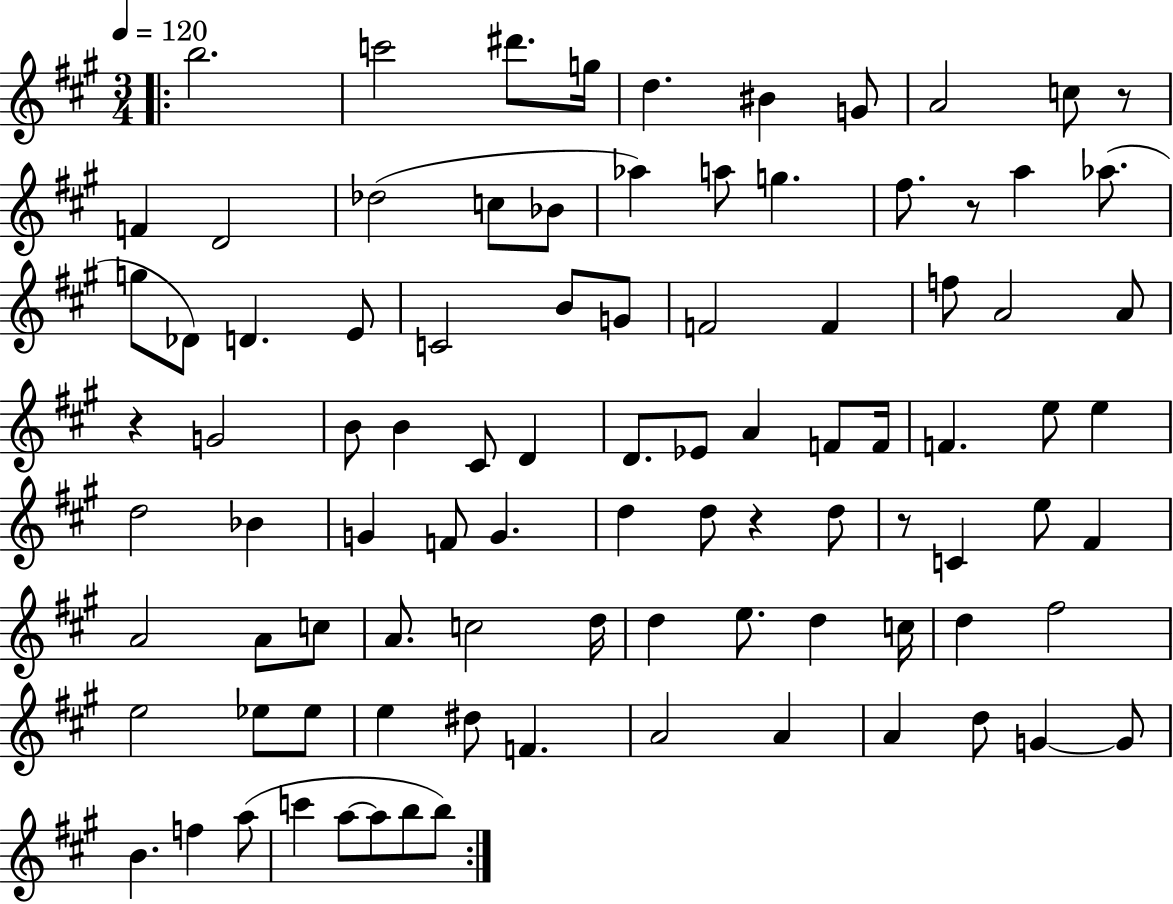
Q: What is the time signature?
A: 3/4